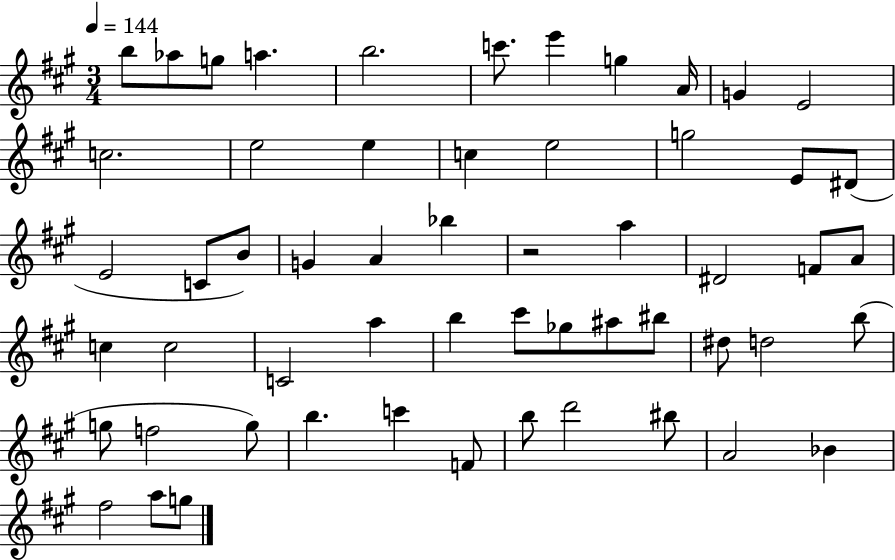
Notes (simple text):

B5/e Ab5/e G5/e A5/q. B5/h. C6/e. E6/q G5/q A4/s G4/q E4/h C5/h. E5/h E5/q C5/q E5/h G5/h E4/e D#4/e E4/h C4/e B4/e G4/q A4/q Bb5/q R/h A5/q D#4/h F4/e A4/e C5/q C5/h C4/h A5/q B5/q C#6/e Gb5/e A#5/e B#5/e D#5/e D5/h B5/e G5/e F5/h G5/e B5/q. C6/q F4/e B5/e D6/h B#5/e A4/h Bb4/q F#5/h A5/e G5/e